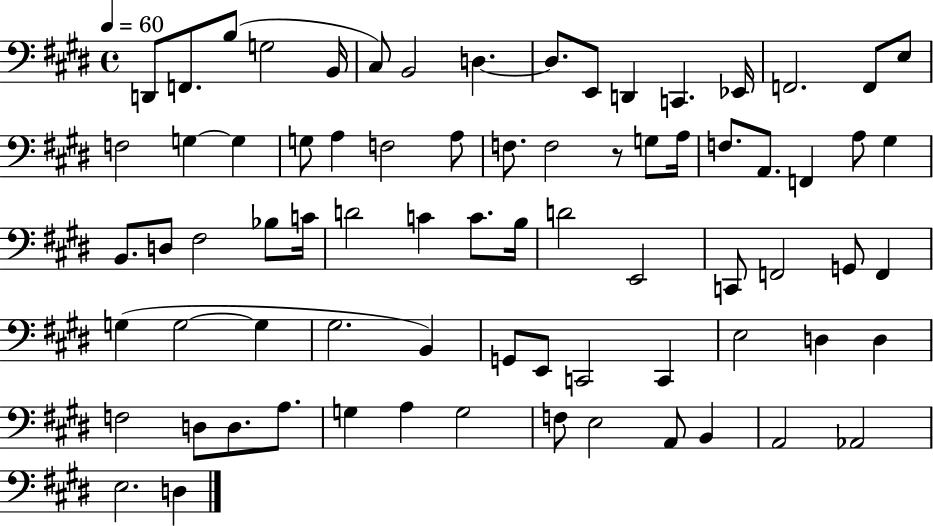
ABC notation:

X:1
T:
M:C
L:1/8
Q:1/4=60
K:E clef=bass
=D,, =F,,3/2 (B, =G,4 B,,/2 | C,) B,,4 =D,3- | =D,3/2 E,, =D,,2 =C,,3 _E,,/2 | =F,,6 =F,, E, |
=F,4 =G,2- =G,2 | =G, A,2 =F,4 A, | =F,3/2 =F,4 z =G, A,/2 | =F,3/2 A,,3/2 =F,,2 A, G,2 |
B,,3/2 =D, F,4 _B, =C/2 | =D4 =C2 =C3/2 B,/2 | =D4 E,,4 | =C,, =F,,4 =G,, =F,,2 |
(=G,2 =G,4- =G,2 | G,6 B,,2) | =G,, E,, =C,,4 =C,,2 | E,4 =D,2 =D,2 |
=F,4 =D, =D,3/2 A,3/2 | =G,2 A,2 =G,4 | =F, E,4 A,, B,,2 | A,,4 _A,,4 |
E,6 =D,2 |]